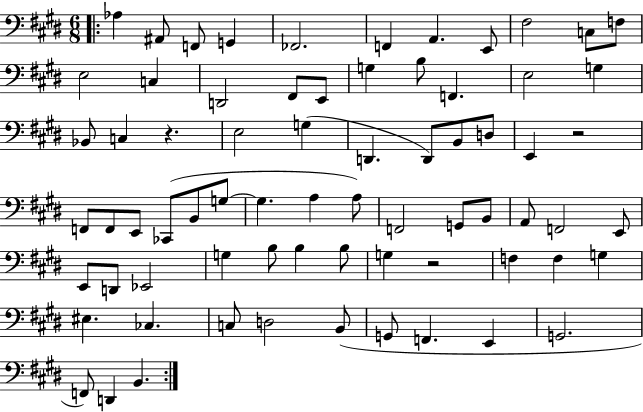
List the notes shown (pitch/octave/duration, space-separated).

Ab3/q A#2/e F2/e G2/q Fb2/h. F2/q A2/q. E2/e F#3/h C3/e F3/e E3/h C3/q D2/h F#2/e E2/e G3/q B3/e F2/q. E3/h G3/q Bb2/e C3/q R/q. E3/h G3/q D2/q. D2/e B2/e D3/e E2/q R/h F2/e F2/e E2/e Cb2/e B2/e G3/e G3/q. A3/q A3/e F2/h G2/e B2/e A2/e F2/h E2/e E2/e D2/e Eb2/h G3/q B3/e B3/q B3/e G3/q R/h F3/q F3/q G3/q E#3/q. Cb3/q. C3/e D3/h B2/e G2/e F2/q. E2/q G2/h. F2/e D2/q B2/q.